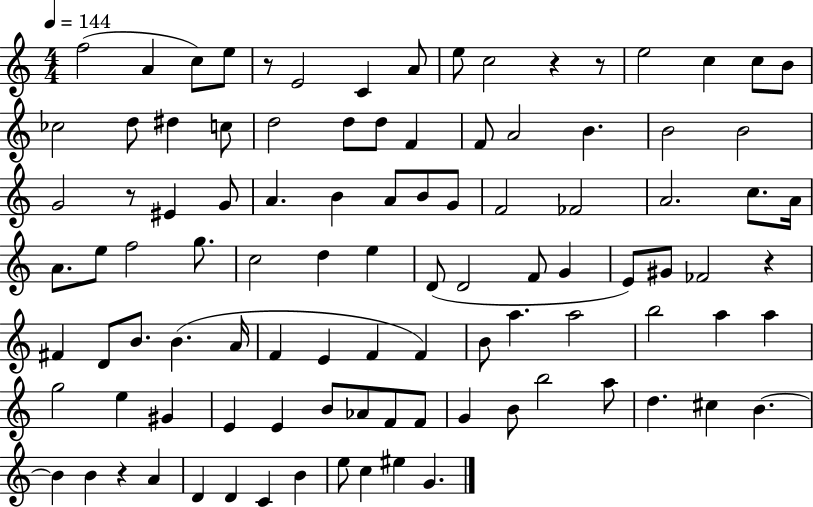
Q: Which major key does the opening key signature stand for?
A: C major